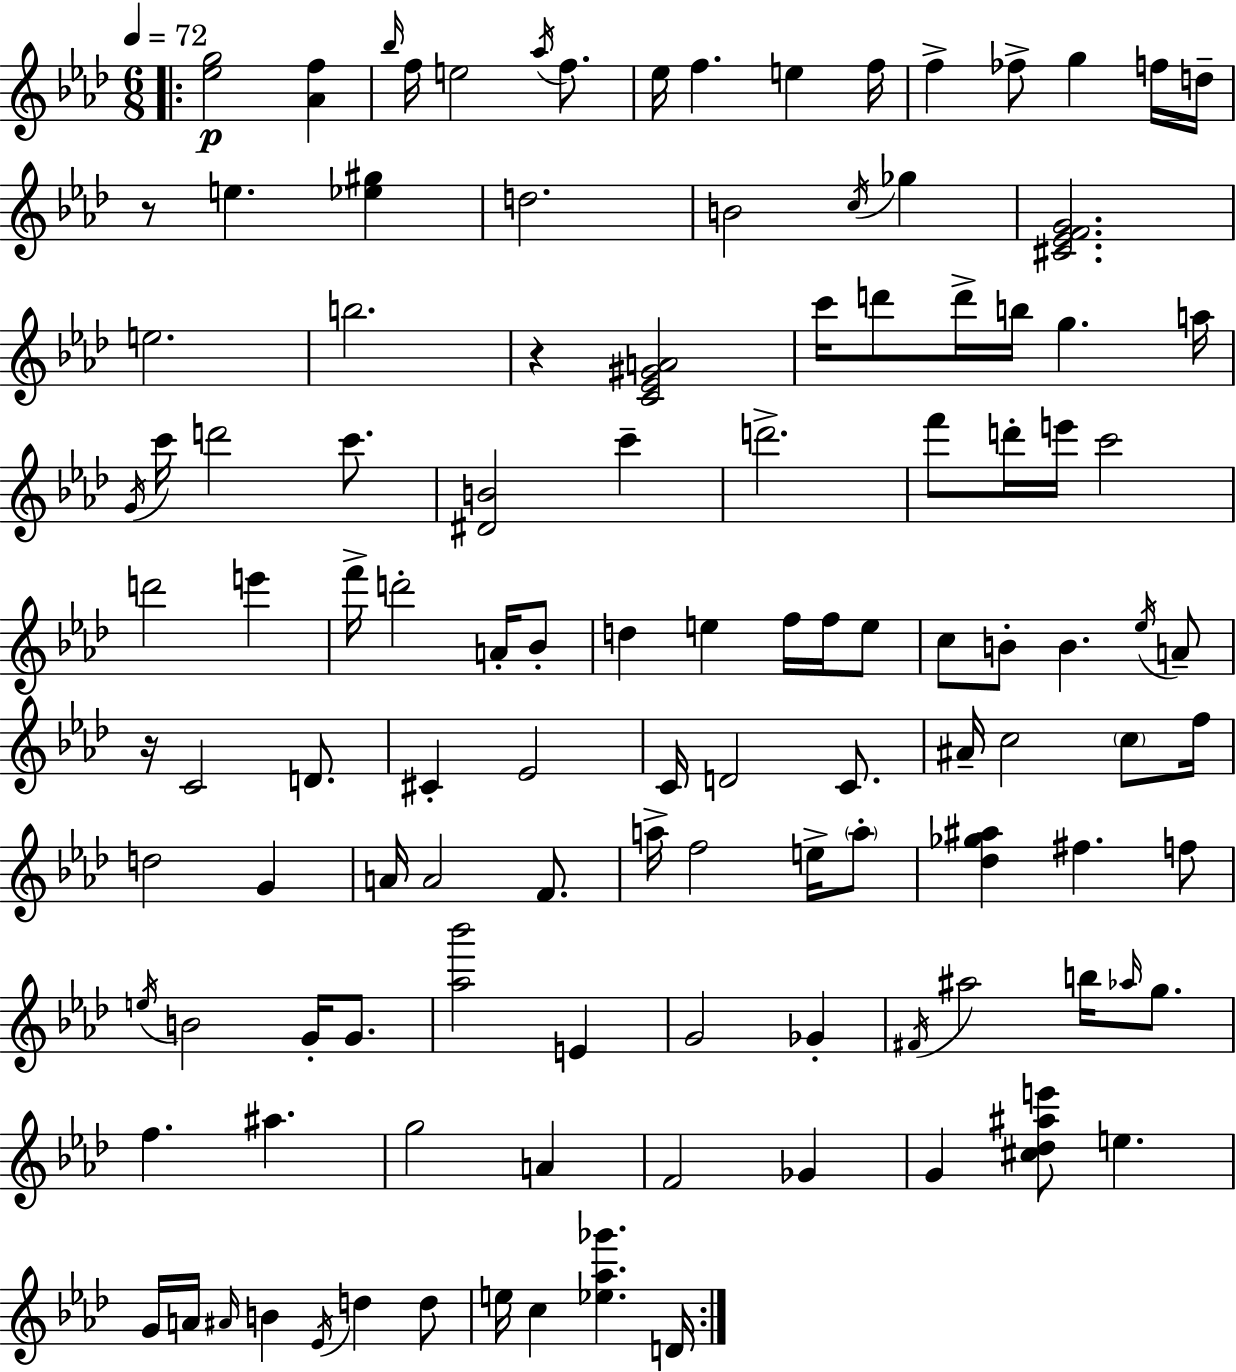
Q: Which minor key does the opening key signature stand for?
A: F minor